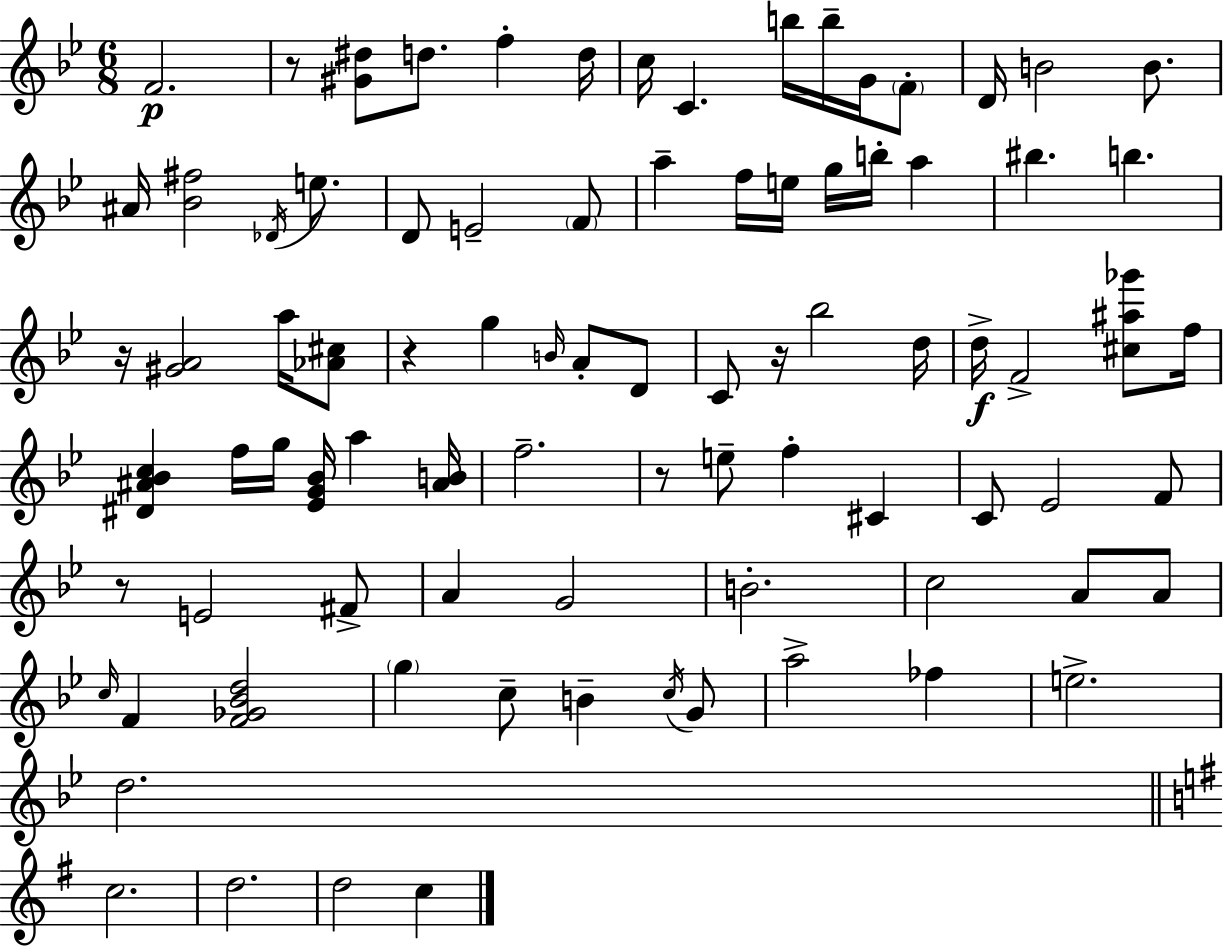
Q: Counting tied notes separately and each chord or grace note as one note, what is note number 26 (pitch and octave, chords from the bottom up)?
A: B5